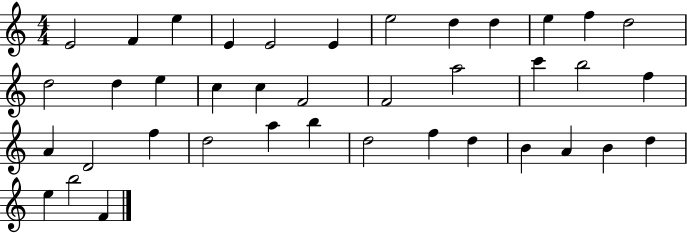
{
  \clef treble
  \numericTimeSignature
  \time 4/4
  \key c \major
  e'2 f'4 e''4 | e'4 e'2 e'4 | e''2 d''4 d''4 | e''4 f''4 d''2 | \break d''2 d''4 e''4 | c''4 c''4 f'2 | f'2 a''2 | c'''4 b''2 f''4 | \break a'4 d'2 f''4 | d''2 a''4 b''4 | d''2 f''4 d''4 | b'4 a'4 b'4 d''4 | \break e''4 b''2 f'4 | \bar "|."
}